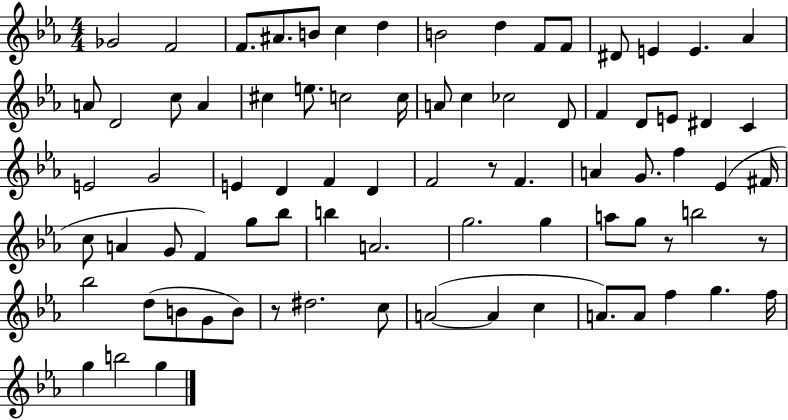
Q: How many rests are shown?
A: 4